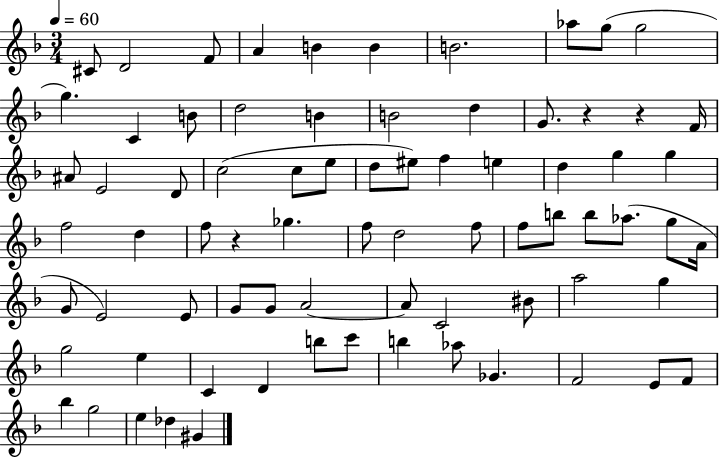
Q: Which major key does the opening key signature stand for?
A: F major